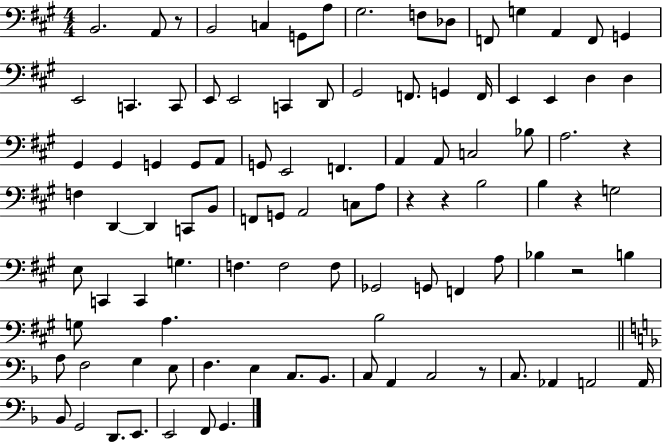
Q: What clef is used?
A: bass